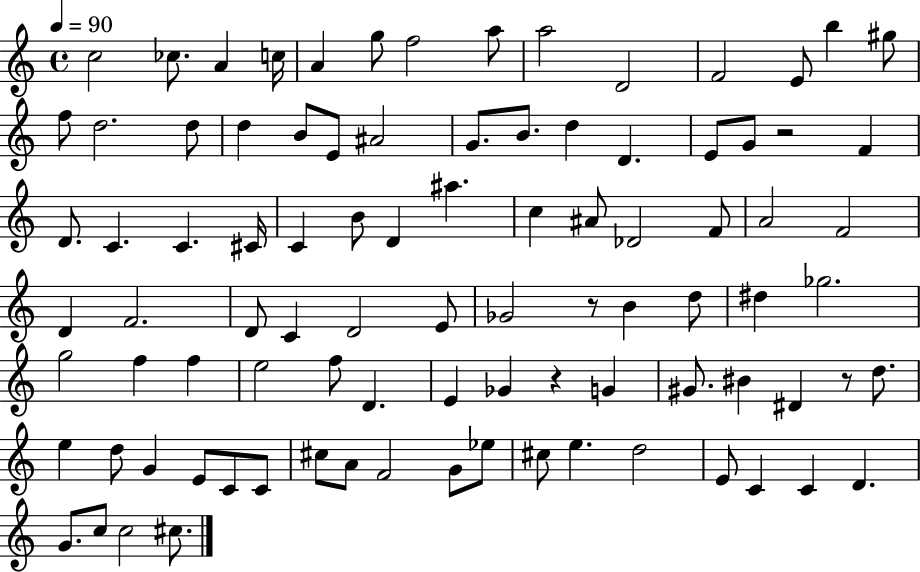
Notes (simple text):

C5/h Cb5/e. A4/q C5/s A4/q G5/e F5/h A5/e A5/h D4/h F4/h E4/e B5/q G#5/e F5/e D5/h. D5/e D5/q B4/e E4/e A#4/h G4/e. B4/e. D5/q D4/q. E4/e G4/e R/h F4/q D4/e. C4/q. C4/q. C#4/s C4/q B4/e D4/q A#5/q. C5/q A#4/e Db4/h F4/e A4/h F4/h D4/q F4/h. D4/e C4/q D4/h E4/e Gb4/h R/e B4/q D5/e D#5/q Gb5/h. G5/h F5/q F5/q E5/h F5/e D4/q. E4/q Gb4/q R/q G4/q G#4/e. B#4/q D#4/q R/e D5/e. E5/q D5/e G4/q E4/e C4/e C4/e C#5/e A4/e F4/h G4/e Eb5/e C#5/e E5/q. D5/h E4/e C4/q C4/q D4/q. G4/e. C5/e C5/h C#5/e.